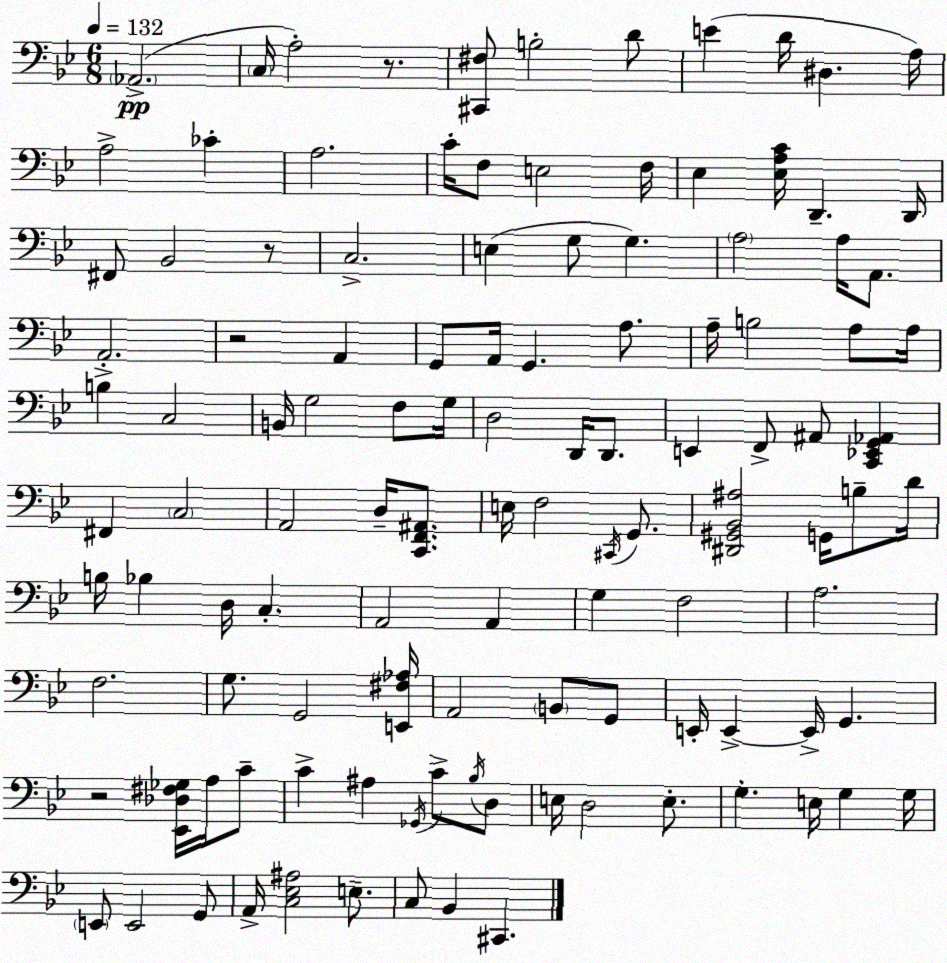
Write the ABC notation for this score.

X:1
T:
M:6/8
L:1/8
Q:1/4=132
K:Bb clef=bass
(!pp!!accent!_A,,6 | C,/2 .A,4) z3/2 | [^C,,^F,] .=B,4 D | (=E2 D/2 ^D,3 A,/2) |
!accent!A,4 ._C2 | A,6 | .C/2 F, =E,4 F,/2 | E,2 [E,A,C]/2 !tenuto!D,,3 D,,/2 |
^F,, B,,4 z | !accent!C,6 | (=E,2 G, G,3) | A,4 A,/2 A,,3/2 |
.A,,6 | z4 A,,2 | G,, A,,/2 G,,3 A,3/2 | !tenuto!A,/2 =B,4 A, A,/2 |
!accent!=B,2 C,4 | =B,,/2 G,4 F, G,/2 | D,4 D,,/2 D,,3/2 | =E,,2 !accent!F,, ^A,, [C,,_E,,G,,_A,,]2 |
^F,,2 C,4 | A,,4 !tenuto!D,/2 [C,,F,,^A,,]3/2 | =E,/2 F,4 {/^C,,/2} G,,3/2 | [^D,,^G,,B,,^A,]4 =G,,/2 !tenuto!=B, =D/2 |
=B,/2 _B,2 D,/2 .C,3 | A,,4 A,,2 | G,2 F,4 | A,6 |
F,6 | G,3/2 G,,4 [=E,,^F,_A,]/2 | A,,4 =B,, G,, | .=E,,/2 !accent!=E,,2- !accent!=E,,/2 G,,3 |
z4 [E,,_D,^F,_G,]/2 A,/2 !tenuto!C | !accent!C2 ^A,2 {/_G,,/2} !accent!C {/B,/2} D, | =E,/2 D,4 .=E,3/2 | .G,3 =E,/2 G,2 G,/2 |
=E,, =E,,4 G,, | !accent!A,,/2 [C,E,^A,]4 !tenuto!=E,3/2 | C, B,,2 ^C,,3 |]